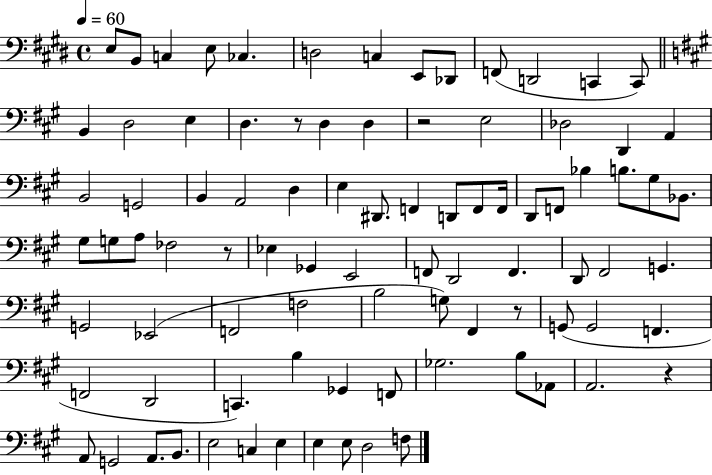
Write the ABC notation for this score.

X:1
T:
M:C
L:1/8
Q:1/4=60
K:E clef=bass
E, B,, =C,2 E, _C,3 | =D,4 =C,2 E,, _D,, | (=F,, =D,,4 =C,,2 =C,,) ||
K:A clef=bass
B,,2 D,4 E,2 | D,3 z D,2 D,2 | z4 E,4 | _D,4 =D,,2 A,,2 |
B,,4 =G,,4 | B,,2 A,,4 D,2 | E,2 ^D,,3/2 =F,,2 =D,, =F,, =F,,/2 | D,, =F,, _B,2 =B,3/2 G, _B,,3/2 |
G, =G, A, _F,4 z | _E,2 _G,,2 =E,,4 | =F,, D,,4 =F,,3 | D,, F,,4 =G,,3 |
=G,,4 (_E,,4 | =F,,4 =F,4 | B,4 =G,) F,,2 z | (=G,, =G,,4 =F,,3 |
=F,,4 D,,4 | =C,,3) B,2 _G,,2 =F,, | _G,6 B, _A,, | A,,6 z2 |
A,, =G,,4 A,,3/2 B,,3/2 | E,4 =C,2 E,2 | E,2 E, D,4 =F, |]